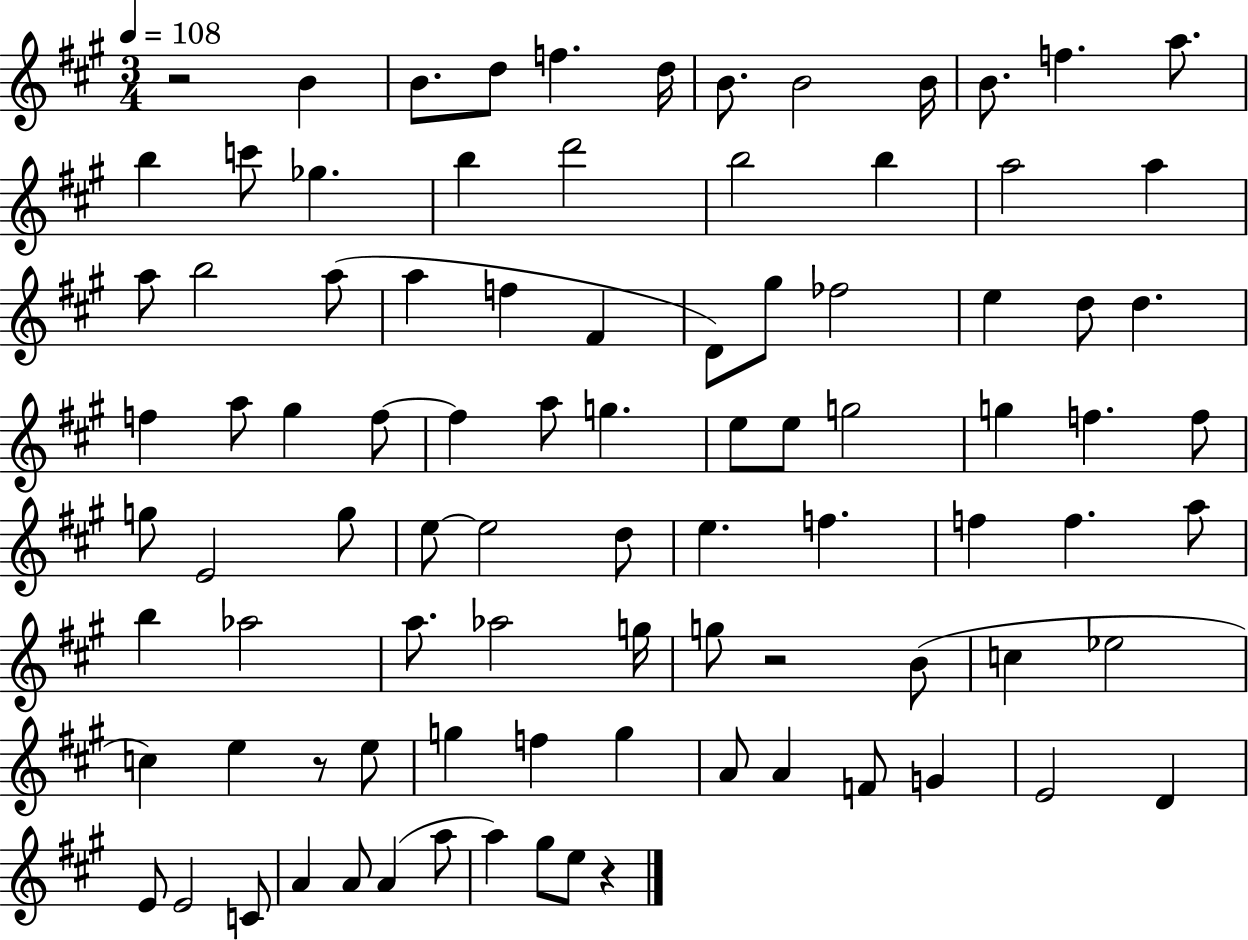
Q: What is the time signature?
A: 3/4